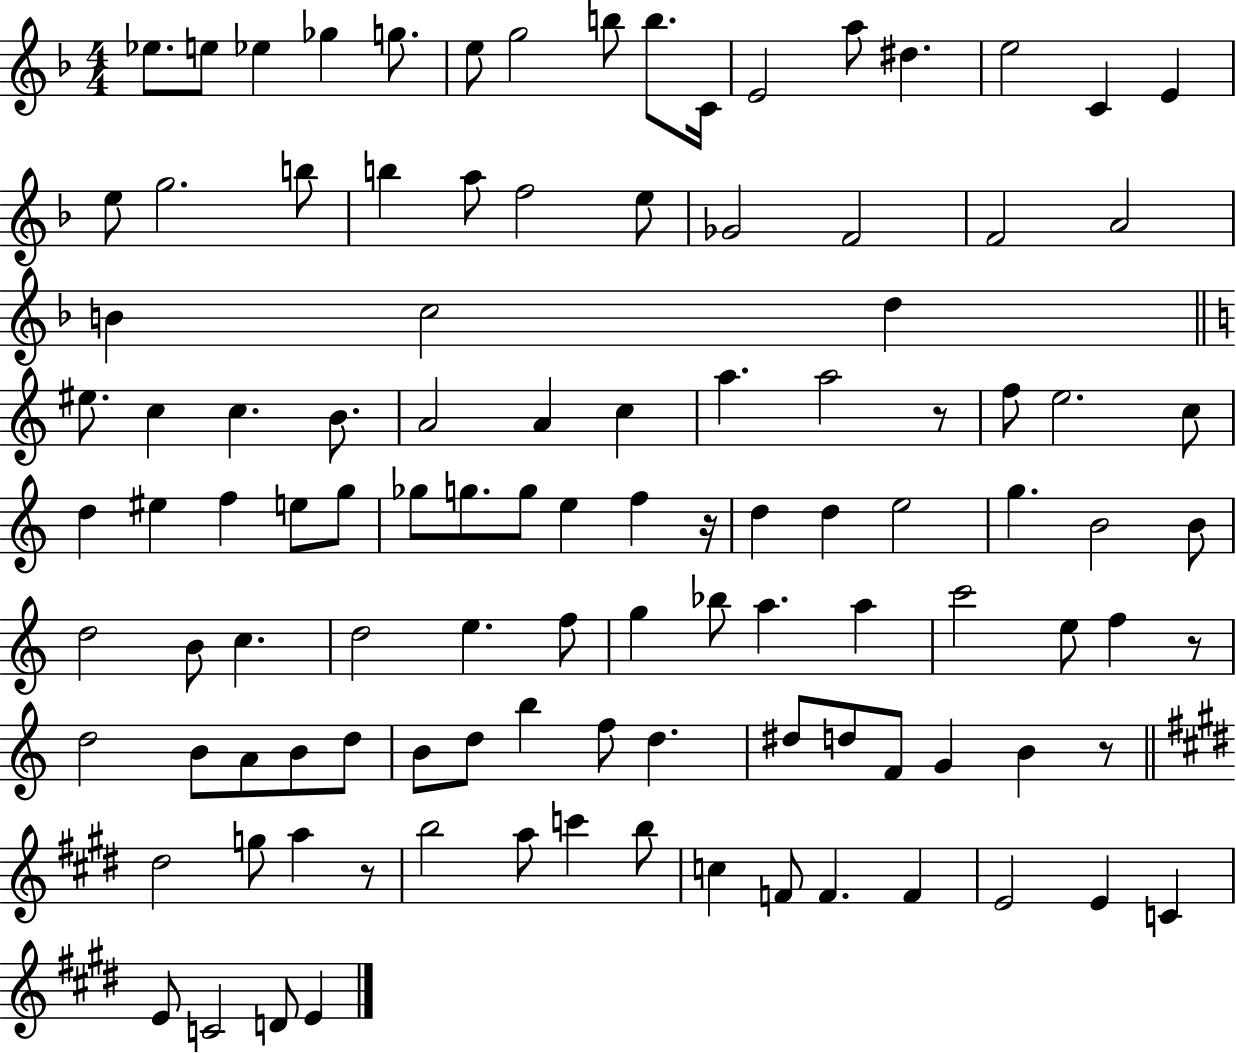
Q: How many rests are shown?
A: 5